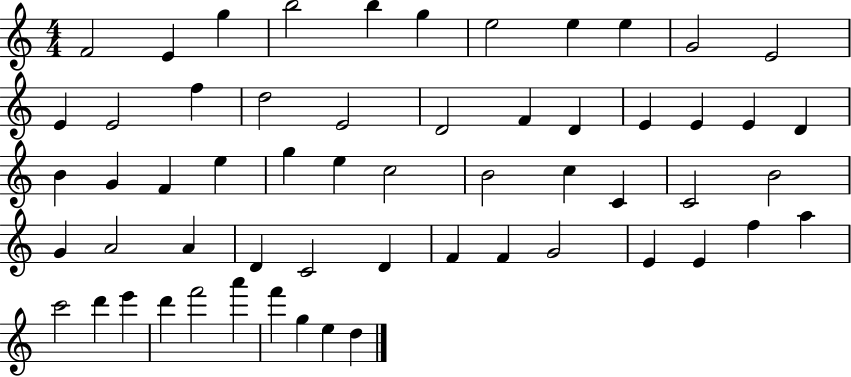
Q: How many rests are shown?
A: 0